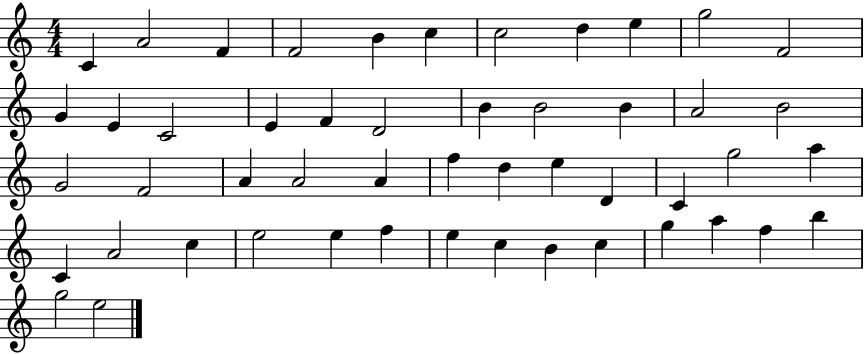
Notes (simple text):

C4/q A4/h F4/q F4/h B4/q C5/q C5/h D5/q E5/q G5/h F4/h G4/q E4/q C4/h E4/q F4/q D4/h B4/q B4/h B4/q A4/h B4/h G4/h F4/h A4/q A4/h A4/q F5/q D5/q E5/q D4/q C4/q G5/h A5/q C4/q A4/h C5/q E5/h E5/q F5/q E5/q C5/q B4/q C5/q G5/q A5/q F5/q B5/q G5/h E5/h